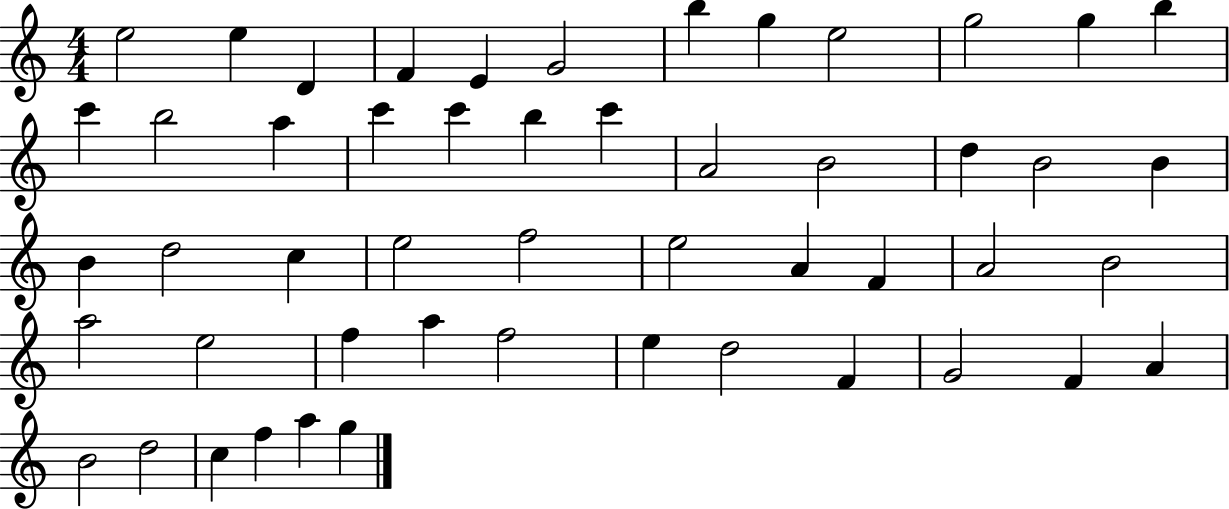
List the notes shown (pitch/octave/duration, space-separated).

E5/h E5/q D4/q F4/q E4/q G4/h B5/q G5/q E5/h G5/h G5/q B5/q C6/q B5/h A5/q C6/q C6/q B5/q C6/q A4/h B4/h D5/q B4/h B4/q B4/q D5/h C5/q E5/h F5/h E5/h A4/q F4/q A4/h B4/h A5/h E5/h F5/q A5/q F5/h E5/q D5/h F4/q G4/h F4/q A4/q B4/h D5/h C5/q F5/q A5/q G5/q